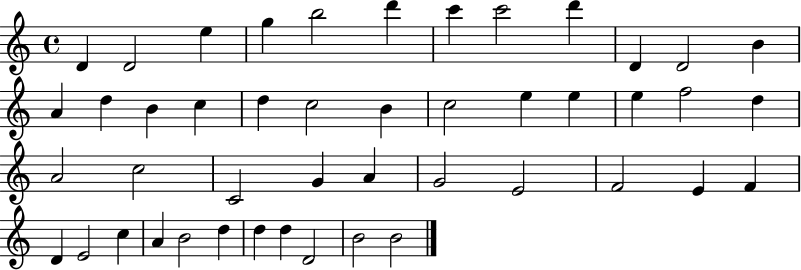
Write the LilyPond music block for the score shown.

{
  \clef treble
  \time 4/4
  \defaultTimeSignature
  \key c \major
  d'4 d'2 e''4 | g''4 b''2 d'''4 | c'''4 c'''2 d'''4 | d'4 d'2 b'4 | \break a'4 d''4 b'4 c''4 | d''4 c''2 b'4 | c''2 e''4 e''4 | e''4 f''2 d''4 | \break a'2 c''2 | c'2 g'4 a'4 | g'2 e'2 | f'2 e'4 f'4 | \break d'4 e'2 c''4 | a'4 b'2 d''4 | d''4 d''4 d'2 | b'2 b'2 | \break \bar "|."
}